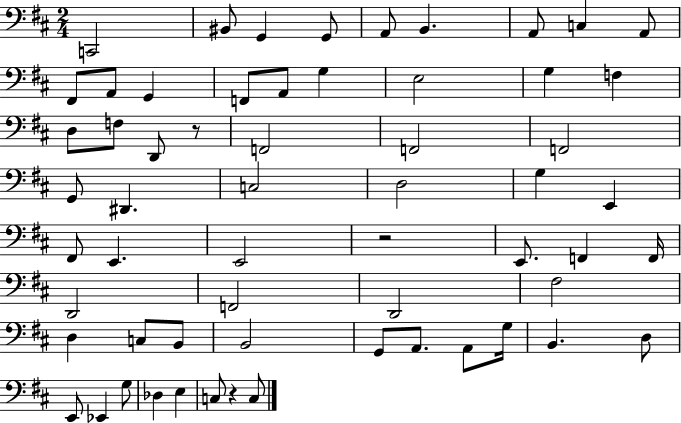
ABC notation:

X:1
T:
M:2/4
L:1/8
K:D clef=bass
=C,,4 | ^B,, G,,2 G,, | A,, B,,3 | A,, =C,2 A,, |
F,, A,, G,,2 | =F,, A,, G,2 | E,4 | G,2 =F,2 |
D, =F, D,, z | =F,,4 | =F,,4 | =F,,4 |
G,, ^D,,3 | =C,4 | D,4 | G,2 E,,2 |
F,, E,,3 | E,,4 | z4 | E,,3/2 =F,,2 =F,,/2 |
D,,4 | =F,,4 | D,,4 | F,4 |
D,2 =C, B,, | B,,4 | G,, A,,3/2 A,, G,/2 | B,,3 D, |
E,, _E,,2 G, | _D,2 E,2 | =C, z2 =C, |]